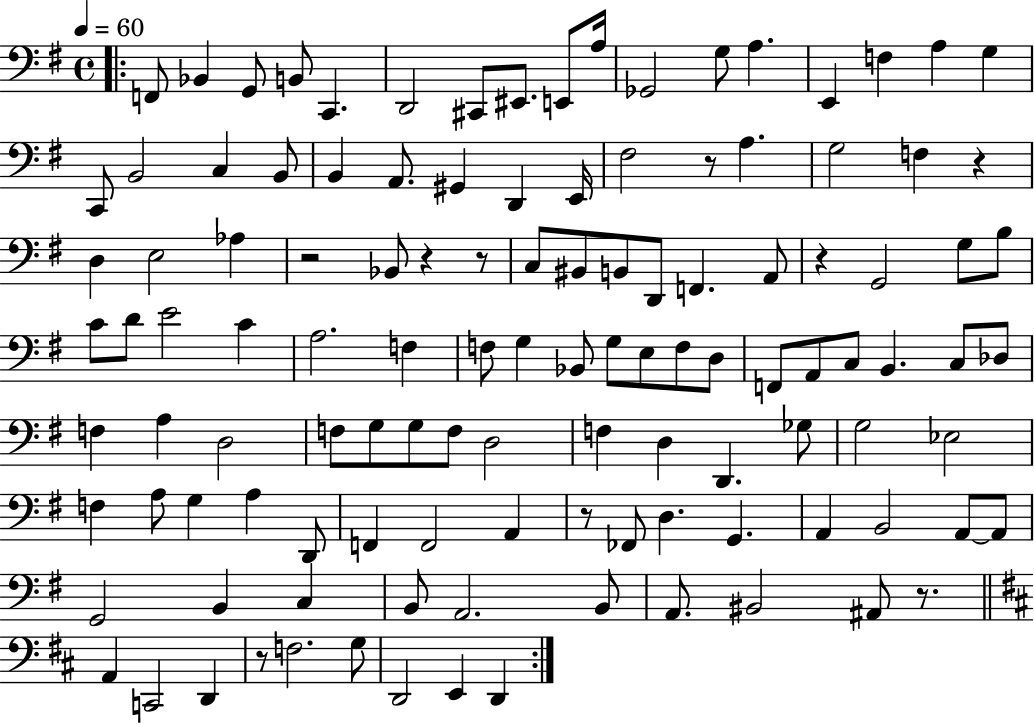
X:1
T:
M:C
L:1/8
Q:1/4=60
K:G clef=bass
|: =F,, _B,,2 G,, =B,, C,,3 | D,,4 ^C,, ^E,,3/2 =E,, A,/2 | _G,,4 =G, A,3 | E,,2 =F,2 A,2 G,2 |
C,, B,,4 C,2 B,, | B,,2 A,,3/2 ^G,,2 D,,2 E,,/2 | F,4 z A,3 | G,4 =F,2 z2 |
D,2 E,4 _A,2 | z4 _B,, z2 z | C, ^B,, =B,, D,, =F,,3 A,, | z2 G,,4 G, B, |
C D E4 C2 | A,6 =F,2 | =F, G,2 _B,, G, E, =F, D, | =F,, A,, C, B,,3 C, _D, |
=F,2 A,2 D,4 | =F, G, G, =F, D,4 | =F,2 D,2 D,,3 _G, | G,4 _E,4 |
=F,2 A, G,2 A,2 D,, | =F,,2 =F,,4 A,,2 | z _F,, D,3 G,,3 | A,,2 B,,4 A,,- A,, |
G,,4 B,,2 C,2 | B,, A,,6 B,, | A,,3/2 ^B,,4 ^A,, z3/2 ||
K:D clef=bass
A,,2 =C,,4 D,,2 | z =F,6 G, | D,,4 E,,2 D,,2 :|